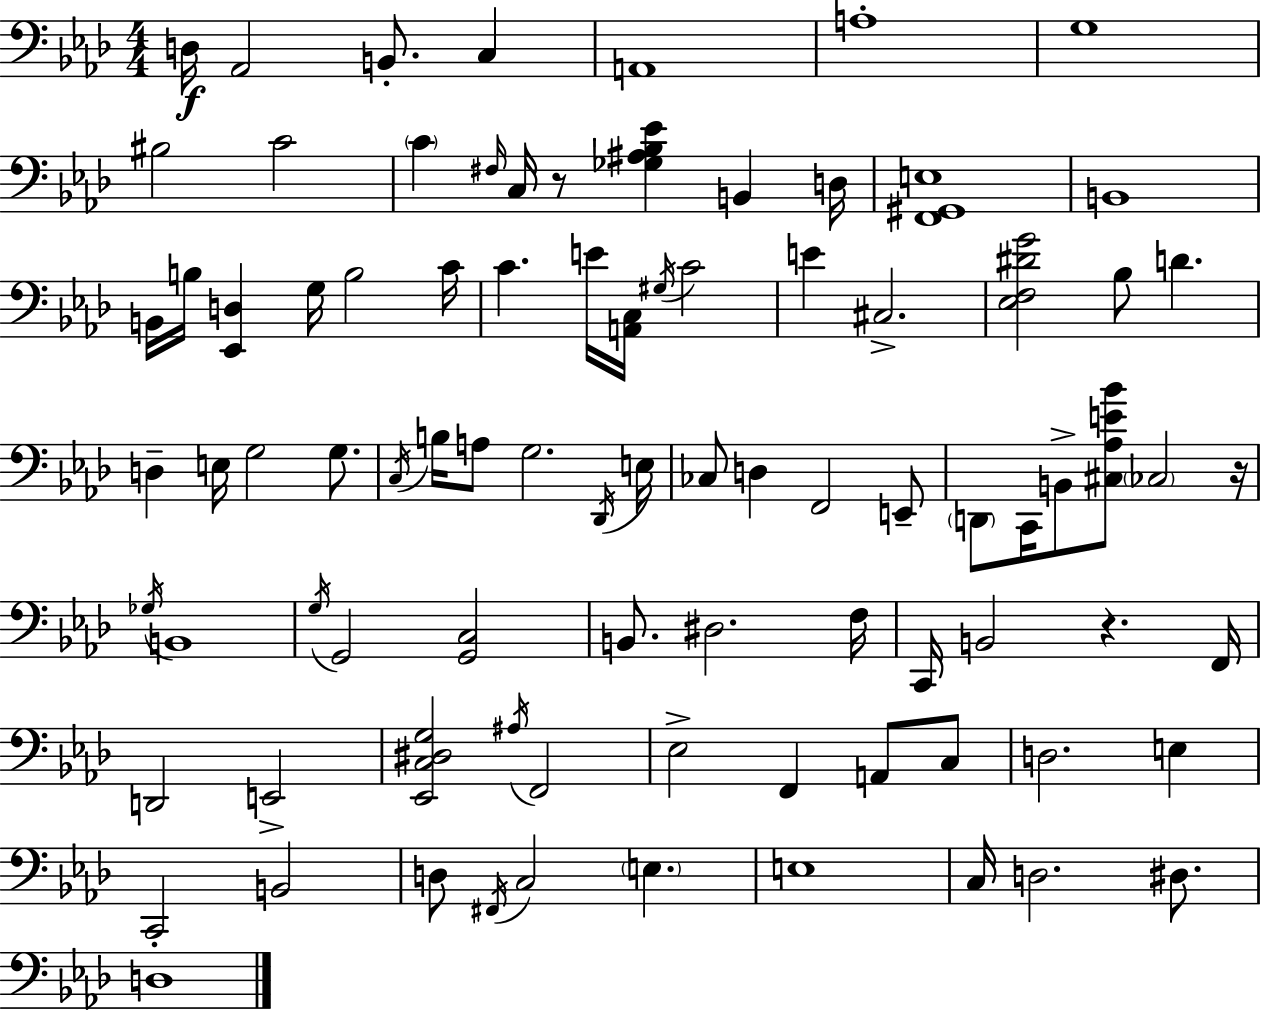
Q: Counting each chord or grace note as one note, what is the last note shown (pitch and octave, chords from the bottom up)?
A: D3